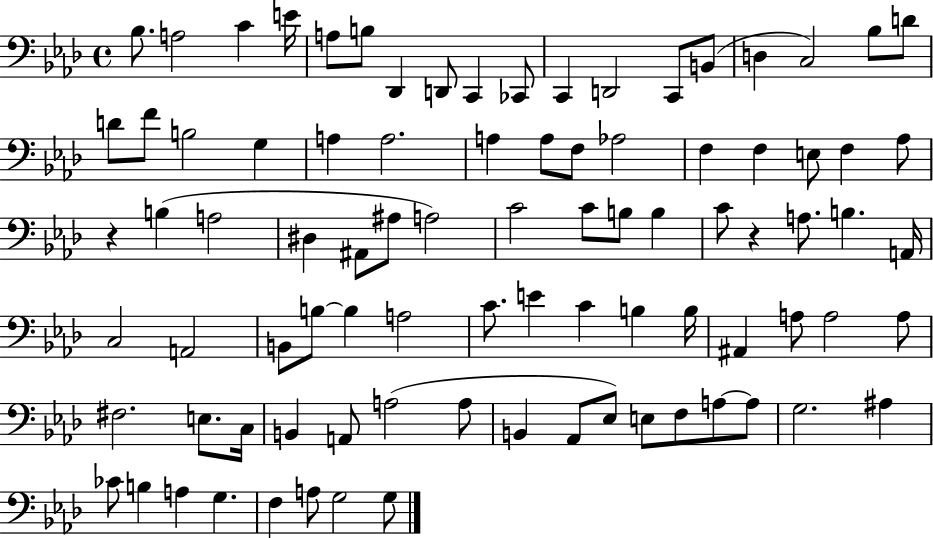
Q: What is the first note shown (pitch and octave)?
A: Bb3